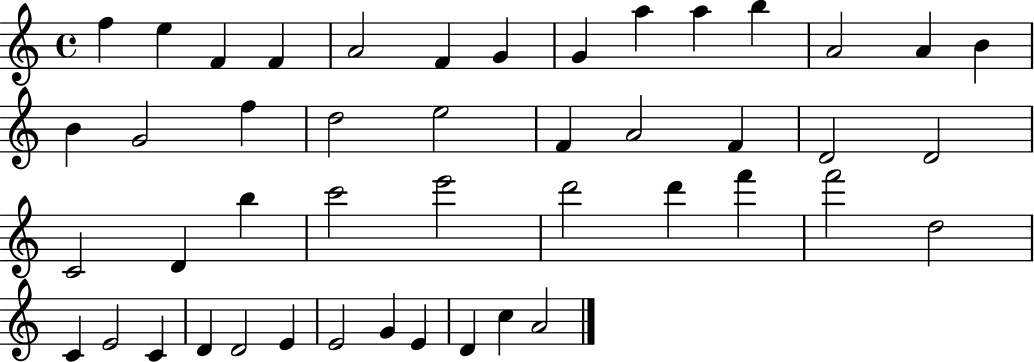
X:1
T:
M:C
L:1/8
K:C
f2 e2 F2 F2 | A4 F2 G2 | G2 a2 a2 b2 | A4 A2 B2 |
B2 G4 f2 | d4 e4 | F2 A4 F2 | D4 D4 |
C4 D2 b2 | c'4 e'4 | d'4 d'2 f'2 | f'4 d4 |
C2 E4 C2 | D2 D4 E2 | E4 G2 E2 | D2 c2 A4 |]